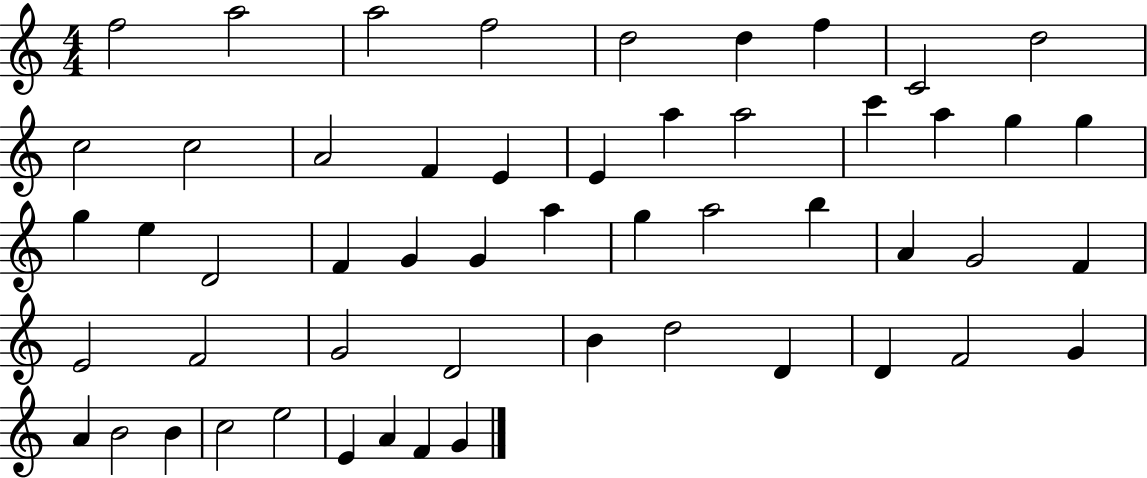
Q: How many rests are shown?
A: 0